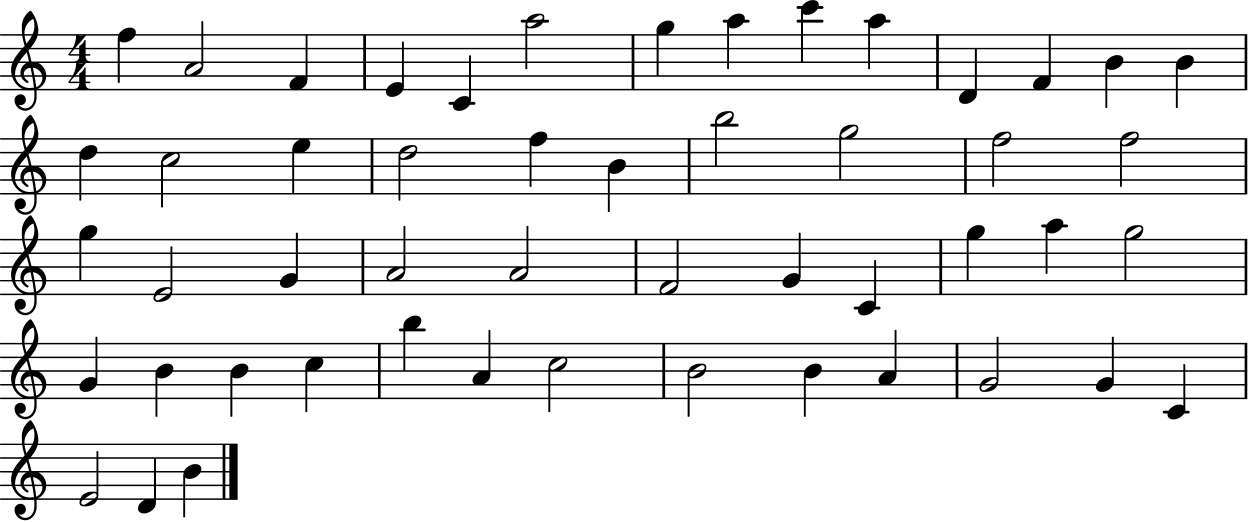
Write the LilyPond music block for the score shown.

{
  \clef treble
  \numericTimeSignature
  \time 4/4
  \key c \major
  f''4 a'2 f'4 | e'4 c'4 a''2 | g''4 a''4 c'''4 a''4 | d'4 f'4 b'4 b'4 | \break d''4 c''2 e''4 | d''2 f''4 b'4 | b''2 g''2 | f''2 f''2 | \break g''4 e'2 g'4 | a'2 a'2 | f'2 g'4 c'4 | g''4 a''4 g''2 | \break g'4 b'4 b'4 c''4 | b''4 a'4 c''2 | b'2 b'4 a'4 | g'2 g'4 c'4 | \break e'2 d'4 b'4 | \bar "|."
}